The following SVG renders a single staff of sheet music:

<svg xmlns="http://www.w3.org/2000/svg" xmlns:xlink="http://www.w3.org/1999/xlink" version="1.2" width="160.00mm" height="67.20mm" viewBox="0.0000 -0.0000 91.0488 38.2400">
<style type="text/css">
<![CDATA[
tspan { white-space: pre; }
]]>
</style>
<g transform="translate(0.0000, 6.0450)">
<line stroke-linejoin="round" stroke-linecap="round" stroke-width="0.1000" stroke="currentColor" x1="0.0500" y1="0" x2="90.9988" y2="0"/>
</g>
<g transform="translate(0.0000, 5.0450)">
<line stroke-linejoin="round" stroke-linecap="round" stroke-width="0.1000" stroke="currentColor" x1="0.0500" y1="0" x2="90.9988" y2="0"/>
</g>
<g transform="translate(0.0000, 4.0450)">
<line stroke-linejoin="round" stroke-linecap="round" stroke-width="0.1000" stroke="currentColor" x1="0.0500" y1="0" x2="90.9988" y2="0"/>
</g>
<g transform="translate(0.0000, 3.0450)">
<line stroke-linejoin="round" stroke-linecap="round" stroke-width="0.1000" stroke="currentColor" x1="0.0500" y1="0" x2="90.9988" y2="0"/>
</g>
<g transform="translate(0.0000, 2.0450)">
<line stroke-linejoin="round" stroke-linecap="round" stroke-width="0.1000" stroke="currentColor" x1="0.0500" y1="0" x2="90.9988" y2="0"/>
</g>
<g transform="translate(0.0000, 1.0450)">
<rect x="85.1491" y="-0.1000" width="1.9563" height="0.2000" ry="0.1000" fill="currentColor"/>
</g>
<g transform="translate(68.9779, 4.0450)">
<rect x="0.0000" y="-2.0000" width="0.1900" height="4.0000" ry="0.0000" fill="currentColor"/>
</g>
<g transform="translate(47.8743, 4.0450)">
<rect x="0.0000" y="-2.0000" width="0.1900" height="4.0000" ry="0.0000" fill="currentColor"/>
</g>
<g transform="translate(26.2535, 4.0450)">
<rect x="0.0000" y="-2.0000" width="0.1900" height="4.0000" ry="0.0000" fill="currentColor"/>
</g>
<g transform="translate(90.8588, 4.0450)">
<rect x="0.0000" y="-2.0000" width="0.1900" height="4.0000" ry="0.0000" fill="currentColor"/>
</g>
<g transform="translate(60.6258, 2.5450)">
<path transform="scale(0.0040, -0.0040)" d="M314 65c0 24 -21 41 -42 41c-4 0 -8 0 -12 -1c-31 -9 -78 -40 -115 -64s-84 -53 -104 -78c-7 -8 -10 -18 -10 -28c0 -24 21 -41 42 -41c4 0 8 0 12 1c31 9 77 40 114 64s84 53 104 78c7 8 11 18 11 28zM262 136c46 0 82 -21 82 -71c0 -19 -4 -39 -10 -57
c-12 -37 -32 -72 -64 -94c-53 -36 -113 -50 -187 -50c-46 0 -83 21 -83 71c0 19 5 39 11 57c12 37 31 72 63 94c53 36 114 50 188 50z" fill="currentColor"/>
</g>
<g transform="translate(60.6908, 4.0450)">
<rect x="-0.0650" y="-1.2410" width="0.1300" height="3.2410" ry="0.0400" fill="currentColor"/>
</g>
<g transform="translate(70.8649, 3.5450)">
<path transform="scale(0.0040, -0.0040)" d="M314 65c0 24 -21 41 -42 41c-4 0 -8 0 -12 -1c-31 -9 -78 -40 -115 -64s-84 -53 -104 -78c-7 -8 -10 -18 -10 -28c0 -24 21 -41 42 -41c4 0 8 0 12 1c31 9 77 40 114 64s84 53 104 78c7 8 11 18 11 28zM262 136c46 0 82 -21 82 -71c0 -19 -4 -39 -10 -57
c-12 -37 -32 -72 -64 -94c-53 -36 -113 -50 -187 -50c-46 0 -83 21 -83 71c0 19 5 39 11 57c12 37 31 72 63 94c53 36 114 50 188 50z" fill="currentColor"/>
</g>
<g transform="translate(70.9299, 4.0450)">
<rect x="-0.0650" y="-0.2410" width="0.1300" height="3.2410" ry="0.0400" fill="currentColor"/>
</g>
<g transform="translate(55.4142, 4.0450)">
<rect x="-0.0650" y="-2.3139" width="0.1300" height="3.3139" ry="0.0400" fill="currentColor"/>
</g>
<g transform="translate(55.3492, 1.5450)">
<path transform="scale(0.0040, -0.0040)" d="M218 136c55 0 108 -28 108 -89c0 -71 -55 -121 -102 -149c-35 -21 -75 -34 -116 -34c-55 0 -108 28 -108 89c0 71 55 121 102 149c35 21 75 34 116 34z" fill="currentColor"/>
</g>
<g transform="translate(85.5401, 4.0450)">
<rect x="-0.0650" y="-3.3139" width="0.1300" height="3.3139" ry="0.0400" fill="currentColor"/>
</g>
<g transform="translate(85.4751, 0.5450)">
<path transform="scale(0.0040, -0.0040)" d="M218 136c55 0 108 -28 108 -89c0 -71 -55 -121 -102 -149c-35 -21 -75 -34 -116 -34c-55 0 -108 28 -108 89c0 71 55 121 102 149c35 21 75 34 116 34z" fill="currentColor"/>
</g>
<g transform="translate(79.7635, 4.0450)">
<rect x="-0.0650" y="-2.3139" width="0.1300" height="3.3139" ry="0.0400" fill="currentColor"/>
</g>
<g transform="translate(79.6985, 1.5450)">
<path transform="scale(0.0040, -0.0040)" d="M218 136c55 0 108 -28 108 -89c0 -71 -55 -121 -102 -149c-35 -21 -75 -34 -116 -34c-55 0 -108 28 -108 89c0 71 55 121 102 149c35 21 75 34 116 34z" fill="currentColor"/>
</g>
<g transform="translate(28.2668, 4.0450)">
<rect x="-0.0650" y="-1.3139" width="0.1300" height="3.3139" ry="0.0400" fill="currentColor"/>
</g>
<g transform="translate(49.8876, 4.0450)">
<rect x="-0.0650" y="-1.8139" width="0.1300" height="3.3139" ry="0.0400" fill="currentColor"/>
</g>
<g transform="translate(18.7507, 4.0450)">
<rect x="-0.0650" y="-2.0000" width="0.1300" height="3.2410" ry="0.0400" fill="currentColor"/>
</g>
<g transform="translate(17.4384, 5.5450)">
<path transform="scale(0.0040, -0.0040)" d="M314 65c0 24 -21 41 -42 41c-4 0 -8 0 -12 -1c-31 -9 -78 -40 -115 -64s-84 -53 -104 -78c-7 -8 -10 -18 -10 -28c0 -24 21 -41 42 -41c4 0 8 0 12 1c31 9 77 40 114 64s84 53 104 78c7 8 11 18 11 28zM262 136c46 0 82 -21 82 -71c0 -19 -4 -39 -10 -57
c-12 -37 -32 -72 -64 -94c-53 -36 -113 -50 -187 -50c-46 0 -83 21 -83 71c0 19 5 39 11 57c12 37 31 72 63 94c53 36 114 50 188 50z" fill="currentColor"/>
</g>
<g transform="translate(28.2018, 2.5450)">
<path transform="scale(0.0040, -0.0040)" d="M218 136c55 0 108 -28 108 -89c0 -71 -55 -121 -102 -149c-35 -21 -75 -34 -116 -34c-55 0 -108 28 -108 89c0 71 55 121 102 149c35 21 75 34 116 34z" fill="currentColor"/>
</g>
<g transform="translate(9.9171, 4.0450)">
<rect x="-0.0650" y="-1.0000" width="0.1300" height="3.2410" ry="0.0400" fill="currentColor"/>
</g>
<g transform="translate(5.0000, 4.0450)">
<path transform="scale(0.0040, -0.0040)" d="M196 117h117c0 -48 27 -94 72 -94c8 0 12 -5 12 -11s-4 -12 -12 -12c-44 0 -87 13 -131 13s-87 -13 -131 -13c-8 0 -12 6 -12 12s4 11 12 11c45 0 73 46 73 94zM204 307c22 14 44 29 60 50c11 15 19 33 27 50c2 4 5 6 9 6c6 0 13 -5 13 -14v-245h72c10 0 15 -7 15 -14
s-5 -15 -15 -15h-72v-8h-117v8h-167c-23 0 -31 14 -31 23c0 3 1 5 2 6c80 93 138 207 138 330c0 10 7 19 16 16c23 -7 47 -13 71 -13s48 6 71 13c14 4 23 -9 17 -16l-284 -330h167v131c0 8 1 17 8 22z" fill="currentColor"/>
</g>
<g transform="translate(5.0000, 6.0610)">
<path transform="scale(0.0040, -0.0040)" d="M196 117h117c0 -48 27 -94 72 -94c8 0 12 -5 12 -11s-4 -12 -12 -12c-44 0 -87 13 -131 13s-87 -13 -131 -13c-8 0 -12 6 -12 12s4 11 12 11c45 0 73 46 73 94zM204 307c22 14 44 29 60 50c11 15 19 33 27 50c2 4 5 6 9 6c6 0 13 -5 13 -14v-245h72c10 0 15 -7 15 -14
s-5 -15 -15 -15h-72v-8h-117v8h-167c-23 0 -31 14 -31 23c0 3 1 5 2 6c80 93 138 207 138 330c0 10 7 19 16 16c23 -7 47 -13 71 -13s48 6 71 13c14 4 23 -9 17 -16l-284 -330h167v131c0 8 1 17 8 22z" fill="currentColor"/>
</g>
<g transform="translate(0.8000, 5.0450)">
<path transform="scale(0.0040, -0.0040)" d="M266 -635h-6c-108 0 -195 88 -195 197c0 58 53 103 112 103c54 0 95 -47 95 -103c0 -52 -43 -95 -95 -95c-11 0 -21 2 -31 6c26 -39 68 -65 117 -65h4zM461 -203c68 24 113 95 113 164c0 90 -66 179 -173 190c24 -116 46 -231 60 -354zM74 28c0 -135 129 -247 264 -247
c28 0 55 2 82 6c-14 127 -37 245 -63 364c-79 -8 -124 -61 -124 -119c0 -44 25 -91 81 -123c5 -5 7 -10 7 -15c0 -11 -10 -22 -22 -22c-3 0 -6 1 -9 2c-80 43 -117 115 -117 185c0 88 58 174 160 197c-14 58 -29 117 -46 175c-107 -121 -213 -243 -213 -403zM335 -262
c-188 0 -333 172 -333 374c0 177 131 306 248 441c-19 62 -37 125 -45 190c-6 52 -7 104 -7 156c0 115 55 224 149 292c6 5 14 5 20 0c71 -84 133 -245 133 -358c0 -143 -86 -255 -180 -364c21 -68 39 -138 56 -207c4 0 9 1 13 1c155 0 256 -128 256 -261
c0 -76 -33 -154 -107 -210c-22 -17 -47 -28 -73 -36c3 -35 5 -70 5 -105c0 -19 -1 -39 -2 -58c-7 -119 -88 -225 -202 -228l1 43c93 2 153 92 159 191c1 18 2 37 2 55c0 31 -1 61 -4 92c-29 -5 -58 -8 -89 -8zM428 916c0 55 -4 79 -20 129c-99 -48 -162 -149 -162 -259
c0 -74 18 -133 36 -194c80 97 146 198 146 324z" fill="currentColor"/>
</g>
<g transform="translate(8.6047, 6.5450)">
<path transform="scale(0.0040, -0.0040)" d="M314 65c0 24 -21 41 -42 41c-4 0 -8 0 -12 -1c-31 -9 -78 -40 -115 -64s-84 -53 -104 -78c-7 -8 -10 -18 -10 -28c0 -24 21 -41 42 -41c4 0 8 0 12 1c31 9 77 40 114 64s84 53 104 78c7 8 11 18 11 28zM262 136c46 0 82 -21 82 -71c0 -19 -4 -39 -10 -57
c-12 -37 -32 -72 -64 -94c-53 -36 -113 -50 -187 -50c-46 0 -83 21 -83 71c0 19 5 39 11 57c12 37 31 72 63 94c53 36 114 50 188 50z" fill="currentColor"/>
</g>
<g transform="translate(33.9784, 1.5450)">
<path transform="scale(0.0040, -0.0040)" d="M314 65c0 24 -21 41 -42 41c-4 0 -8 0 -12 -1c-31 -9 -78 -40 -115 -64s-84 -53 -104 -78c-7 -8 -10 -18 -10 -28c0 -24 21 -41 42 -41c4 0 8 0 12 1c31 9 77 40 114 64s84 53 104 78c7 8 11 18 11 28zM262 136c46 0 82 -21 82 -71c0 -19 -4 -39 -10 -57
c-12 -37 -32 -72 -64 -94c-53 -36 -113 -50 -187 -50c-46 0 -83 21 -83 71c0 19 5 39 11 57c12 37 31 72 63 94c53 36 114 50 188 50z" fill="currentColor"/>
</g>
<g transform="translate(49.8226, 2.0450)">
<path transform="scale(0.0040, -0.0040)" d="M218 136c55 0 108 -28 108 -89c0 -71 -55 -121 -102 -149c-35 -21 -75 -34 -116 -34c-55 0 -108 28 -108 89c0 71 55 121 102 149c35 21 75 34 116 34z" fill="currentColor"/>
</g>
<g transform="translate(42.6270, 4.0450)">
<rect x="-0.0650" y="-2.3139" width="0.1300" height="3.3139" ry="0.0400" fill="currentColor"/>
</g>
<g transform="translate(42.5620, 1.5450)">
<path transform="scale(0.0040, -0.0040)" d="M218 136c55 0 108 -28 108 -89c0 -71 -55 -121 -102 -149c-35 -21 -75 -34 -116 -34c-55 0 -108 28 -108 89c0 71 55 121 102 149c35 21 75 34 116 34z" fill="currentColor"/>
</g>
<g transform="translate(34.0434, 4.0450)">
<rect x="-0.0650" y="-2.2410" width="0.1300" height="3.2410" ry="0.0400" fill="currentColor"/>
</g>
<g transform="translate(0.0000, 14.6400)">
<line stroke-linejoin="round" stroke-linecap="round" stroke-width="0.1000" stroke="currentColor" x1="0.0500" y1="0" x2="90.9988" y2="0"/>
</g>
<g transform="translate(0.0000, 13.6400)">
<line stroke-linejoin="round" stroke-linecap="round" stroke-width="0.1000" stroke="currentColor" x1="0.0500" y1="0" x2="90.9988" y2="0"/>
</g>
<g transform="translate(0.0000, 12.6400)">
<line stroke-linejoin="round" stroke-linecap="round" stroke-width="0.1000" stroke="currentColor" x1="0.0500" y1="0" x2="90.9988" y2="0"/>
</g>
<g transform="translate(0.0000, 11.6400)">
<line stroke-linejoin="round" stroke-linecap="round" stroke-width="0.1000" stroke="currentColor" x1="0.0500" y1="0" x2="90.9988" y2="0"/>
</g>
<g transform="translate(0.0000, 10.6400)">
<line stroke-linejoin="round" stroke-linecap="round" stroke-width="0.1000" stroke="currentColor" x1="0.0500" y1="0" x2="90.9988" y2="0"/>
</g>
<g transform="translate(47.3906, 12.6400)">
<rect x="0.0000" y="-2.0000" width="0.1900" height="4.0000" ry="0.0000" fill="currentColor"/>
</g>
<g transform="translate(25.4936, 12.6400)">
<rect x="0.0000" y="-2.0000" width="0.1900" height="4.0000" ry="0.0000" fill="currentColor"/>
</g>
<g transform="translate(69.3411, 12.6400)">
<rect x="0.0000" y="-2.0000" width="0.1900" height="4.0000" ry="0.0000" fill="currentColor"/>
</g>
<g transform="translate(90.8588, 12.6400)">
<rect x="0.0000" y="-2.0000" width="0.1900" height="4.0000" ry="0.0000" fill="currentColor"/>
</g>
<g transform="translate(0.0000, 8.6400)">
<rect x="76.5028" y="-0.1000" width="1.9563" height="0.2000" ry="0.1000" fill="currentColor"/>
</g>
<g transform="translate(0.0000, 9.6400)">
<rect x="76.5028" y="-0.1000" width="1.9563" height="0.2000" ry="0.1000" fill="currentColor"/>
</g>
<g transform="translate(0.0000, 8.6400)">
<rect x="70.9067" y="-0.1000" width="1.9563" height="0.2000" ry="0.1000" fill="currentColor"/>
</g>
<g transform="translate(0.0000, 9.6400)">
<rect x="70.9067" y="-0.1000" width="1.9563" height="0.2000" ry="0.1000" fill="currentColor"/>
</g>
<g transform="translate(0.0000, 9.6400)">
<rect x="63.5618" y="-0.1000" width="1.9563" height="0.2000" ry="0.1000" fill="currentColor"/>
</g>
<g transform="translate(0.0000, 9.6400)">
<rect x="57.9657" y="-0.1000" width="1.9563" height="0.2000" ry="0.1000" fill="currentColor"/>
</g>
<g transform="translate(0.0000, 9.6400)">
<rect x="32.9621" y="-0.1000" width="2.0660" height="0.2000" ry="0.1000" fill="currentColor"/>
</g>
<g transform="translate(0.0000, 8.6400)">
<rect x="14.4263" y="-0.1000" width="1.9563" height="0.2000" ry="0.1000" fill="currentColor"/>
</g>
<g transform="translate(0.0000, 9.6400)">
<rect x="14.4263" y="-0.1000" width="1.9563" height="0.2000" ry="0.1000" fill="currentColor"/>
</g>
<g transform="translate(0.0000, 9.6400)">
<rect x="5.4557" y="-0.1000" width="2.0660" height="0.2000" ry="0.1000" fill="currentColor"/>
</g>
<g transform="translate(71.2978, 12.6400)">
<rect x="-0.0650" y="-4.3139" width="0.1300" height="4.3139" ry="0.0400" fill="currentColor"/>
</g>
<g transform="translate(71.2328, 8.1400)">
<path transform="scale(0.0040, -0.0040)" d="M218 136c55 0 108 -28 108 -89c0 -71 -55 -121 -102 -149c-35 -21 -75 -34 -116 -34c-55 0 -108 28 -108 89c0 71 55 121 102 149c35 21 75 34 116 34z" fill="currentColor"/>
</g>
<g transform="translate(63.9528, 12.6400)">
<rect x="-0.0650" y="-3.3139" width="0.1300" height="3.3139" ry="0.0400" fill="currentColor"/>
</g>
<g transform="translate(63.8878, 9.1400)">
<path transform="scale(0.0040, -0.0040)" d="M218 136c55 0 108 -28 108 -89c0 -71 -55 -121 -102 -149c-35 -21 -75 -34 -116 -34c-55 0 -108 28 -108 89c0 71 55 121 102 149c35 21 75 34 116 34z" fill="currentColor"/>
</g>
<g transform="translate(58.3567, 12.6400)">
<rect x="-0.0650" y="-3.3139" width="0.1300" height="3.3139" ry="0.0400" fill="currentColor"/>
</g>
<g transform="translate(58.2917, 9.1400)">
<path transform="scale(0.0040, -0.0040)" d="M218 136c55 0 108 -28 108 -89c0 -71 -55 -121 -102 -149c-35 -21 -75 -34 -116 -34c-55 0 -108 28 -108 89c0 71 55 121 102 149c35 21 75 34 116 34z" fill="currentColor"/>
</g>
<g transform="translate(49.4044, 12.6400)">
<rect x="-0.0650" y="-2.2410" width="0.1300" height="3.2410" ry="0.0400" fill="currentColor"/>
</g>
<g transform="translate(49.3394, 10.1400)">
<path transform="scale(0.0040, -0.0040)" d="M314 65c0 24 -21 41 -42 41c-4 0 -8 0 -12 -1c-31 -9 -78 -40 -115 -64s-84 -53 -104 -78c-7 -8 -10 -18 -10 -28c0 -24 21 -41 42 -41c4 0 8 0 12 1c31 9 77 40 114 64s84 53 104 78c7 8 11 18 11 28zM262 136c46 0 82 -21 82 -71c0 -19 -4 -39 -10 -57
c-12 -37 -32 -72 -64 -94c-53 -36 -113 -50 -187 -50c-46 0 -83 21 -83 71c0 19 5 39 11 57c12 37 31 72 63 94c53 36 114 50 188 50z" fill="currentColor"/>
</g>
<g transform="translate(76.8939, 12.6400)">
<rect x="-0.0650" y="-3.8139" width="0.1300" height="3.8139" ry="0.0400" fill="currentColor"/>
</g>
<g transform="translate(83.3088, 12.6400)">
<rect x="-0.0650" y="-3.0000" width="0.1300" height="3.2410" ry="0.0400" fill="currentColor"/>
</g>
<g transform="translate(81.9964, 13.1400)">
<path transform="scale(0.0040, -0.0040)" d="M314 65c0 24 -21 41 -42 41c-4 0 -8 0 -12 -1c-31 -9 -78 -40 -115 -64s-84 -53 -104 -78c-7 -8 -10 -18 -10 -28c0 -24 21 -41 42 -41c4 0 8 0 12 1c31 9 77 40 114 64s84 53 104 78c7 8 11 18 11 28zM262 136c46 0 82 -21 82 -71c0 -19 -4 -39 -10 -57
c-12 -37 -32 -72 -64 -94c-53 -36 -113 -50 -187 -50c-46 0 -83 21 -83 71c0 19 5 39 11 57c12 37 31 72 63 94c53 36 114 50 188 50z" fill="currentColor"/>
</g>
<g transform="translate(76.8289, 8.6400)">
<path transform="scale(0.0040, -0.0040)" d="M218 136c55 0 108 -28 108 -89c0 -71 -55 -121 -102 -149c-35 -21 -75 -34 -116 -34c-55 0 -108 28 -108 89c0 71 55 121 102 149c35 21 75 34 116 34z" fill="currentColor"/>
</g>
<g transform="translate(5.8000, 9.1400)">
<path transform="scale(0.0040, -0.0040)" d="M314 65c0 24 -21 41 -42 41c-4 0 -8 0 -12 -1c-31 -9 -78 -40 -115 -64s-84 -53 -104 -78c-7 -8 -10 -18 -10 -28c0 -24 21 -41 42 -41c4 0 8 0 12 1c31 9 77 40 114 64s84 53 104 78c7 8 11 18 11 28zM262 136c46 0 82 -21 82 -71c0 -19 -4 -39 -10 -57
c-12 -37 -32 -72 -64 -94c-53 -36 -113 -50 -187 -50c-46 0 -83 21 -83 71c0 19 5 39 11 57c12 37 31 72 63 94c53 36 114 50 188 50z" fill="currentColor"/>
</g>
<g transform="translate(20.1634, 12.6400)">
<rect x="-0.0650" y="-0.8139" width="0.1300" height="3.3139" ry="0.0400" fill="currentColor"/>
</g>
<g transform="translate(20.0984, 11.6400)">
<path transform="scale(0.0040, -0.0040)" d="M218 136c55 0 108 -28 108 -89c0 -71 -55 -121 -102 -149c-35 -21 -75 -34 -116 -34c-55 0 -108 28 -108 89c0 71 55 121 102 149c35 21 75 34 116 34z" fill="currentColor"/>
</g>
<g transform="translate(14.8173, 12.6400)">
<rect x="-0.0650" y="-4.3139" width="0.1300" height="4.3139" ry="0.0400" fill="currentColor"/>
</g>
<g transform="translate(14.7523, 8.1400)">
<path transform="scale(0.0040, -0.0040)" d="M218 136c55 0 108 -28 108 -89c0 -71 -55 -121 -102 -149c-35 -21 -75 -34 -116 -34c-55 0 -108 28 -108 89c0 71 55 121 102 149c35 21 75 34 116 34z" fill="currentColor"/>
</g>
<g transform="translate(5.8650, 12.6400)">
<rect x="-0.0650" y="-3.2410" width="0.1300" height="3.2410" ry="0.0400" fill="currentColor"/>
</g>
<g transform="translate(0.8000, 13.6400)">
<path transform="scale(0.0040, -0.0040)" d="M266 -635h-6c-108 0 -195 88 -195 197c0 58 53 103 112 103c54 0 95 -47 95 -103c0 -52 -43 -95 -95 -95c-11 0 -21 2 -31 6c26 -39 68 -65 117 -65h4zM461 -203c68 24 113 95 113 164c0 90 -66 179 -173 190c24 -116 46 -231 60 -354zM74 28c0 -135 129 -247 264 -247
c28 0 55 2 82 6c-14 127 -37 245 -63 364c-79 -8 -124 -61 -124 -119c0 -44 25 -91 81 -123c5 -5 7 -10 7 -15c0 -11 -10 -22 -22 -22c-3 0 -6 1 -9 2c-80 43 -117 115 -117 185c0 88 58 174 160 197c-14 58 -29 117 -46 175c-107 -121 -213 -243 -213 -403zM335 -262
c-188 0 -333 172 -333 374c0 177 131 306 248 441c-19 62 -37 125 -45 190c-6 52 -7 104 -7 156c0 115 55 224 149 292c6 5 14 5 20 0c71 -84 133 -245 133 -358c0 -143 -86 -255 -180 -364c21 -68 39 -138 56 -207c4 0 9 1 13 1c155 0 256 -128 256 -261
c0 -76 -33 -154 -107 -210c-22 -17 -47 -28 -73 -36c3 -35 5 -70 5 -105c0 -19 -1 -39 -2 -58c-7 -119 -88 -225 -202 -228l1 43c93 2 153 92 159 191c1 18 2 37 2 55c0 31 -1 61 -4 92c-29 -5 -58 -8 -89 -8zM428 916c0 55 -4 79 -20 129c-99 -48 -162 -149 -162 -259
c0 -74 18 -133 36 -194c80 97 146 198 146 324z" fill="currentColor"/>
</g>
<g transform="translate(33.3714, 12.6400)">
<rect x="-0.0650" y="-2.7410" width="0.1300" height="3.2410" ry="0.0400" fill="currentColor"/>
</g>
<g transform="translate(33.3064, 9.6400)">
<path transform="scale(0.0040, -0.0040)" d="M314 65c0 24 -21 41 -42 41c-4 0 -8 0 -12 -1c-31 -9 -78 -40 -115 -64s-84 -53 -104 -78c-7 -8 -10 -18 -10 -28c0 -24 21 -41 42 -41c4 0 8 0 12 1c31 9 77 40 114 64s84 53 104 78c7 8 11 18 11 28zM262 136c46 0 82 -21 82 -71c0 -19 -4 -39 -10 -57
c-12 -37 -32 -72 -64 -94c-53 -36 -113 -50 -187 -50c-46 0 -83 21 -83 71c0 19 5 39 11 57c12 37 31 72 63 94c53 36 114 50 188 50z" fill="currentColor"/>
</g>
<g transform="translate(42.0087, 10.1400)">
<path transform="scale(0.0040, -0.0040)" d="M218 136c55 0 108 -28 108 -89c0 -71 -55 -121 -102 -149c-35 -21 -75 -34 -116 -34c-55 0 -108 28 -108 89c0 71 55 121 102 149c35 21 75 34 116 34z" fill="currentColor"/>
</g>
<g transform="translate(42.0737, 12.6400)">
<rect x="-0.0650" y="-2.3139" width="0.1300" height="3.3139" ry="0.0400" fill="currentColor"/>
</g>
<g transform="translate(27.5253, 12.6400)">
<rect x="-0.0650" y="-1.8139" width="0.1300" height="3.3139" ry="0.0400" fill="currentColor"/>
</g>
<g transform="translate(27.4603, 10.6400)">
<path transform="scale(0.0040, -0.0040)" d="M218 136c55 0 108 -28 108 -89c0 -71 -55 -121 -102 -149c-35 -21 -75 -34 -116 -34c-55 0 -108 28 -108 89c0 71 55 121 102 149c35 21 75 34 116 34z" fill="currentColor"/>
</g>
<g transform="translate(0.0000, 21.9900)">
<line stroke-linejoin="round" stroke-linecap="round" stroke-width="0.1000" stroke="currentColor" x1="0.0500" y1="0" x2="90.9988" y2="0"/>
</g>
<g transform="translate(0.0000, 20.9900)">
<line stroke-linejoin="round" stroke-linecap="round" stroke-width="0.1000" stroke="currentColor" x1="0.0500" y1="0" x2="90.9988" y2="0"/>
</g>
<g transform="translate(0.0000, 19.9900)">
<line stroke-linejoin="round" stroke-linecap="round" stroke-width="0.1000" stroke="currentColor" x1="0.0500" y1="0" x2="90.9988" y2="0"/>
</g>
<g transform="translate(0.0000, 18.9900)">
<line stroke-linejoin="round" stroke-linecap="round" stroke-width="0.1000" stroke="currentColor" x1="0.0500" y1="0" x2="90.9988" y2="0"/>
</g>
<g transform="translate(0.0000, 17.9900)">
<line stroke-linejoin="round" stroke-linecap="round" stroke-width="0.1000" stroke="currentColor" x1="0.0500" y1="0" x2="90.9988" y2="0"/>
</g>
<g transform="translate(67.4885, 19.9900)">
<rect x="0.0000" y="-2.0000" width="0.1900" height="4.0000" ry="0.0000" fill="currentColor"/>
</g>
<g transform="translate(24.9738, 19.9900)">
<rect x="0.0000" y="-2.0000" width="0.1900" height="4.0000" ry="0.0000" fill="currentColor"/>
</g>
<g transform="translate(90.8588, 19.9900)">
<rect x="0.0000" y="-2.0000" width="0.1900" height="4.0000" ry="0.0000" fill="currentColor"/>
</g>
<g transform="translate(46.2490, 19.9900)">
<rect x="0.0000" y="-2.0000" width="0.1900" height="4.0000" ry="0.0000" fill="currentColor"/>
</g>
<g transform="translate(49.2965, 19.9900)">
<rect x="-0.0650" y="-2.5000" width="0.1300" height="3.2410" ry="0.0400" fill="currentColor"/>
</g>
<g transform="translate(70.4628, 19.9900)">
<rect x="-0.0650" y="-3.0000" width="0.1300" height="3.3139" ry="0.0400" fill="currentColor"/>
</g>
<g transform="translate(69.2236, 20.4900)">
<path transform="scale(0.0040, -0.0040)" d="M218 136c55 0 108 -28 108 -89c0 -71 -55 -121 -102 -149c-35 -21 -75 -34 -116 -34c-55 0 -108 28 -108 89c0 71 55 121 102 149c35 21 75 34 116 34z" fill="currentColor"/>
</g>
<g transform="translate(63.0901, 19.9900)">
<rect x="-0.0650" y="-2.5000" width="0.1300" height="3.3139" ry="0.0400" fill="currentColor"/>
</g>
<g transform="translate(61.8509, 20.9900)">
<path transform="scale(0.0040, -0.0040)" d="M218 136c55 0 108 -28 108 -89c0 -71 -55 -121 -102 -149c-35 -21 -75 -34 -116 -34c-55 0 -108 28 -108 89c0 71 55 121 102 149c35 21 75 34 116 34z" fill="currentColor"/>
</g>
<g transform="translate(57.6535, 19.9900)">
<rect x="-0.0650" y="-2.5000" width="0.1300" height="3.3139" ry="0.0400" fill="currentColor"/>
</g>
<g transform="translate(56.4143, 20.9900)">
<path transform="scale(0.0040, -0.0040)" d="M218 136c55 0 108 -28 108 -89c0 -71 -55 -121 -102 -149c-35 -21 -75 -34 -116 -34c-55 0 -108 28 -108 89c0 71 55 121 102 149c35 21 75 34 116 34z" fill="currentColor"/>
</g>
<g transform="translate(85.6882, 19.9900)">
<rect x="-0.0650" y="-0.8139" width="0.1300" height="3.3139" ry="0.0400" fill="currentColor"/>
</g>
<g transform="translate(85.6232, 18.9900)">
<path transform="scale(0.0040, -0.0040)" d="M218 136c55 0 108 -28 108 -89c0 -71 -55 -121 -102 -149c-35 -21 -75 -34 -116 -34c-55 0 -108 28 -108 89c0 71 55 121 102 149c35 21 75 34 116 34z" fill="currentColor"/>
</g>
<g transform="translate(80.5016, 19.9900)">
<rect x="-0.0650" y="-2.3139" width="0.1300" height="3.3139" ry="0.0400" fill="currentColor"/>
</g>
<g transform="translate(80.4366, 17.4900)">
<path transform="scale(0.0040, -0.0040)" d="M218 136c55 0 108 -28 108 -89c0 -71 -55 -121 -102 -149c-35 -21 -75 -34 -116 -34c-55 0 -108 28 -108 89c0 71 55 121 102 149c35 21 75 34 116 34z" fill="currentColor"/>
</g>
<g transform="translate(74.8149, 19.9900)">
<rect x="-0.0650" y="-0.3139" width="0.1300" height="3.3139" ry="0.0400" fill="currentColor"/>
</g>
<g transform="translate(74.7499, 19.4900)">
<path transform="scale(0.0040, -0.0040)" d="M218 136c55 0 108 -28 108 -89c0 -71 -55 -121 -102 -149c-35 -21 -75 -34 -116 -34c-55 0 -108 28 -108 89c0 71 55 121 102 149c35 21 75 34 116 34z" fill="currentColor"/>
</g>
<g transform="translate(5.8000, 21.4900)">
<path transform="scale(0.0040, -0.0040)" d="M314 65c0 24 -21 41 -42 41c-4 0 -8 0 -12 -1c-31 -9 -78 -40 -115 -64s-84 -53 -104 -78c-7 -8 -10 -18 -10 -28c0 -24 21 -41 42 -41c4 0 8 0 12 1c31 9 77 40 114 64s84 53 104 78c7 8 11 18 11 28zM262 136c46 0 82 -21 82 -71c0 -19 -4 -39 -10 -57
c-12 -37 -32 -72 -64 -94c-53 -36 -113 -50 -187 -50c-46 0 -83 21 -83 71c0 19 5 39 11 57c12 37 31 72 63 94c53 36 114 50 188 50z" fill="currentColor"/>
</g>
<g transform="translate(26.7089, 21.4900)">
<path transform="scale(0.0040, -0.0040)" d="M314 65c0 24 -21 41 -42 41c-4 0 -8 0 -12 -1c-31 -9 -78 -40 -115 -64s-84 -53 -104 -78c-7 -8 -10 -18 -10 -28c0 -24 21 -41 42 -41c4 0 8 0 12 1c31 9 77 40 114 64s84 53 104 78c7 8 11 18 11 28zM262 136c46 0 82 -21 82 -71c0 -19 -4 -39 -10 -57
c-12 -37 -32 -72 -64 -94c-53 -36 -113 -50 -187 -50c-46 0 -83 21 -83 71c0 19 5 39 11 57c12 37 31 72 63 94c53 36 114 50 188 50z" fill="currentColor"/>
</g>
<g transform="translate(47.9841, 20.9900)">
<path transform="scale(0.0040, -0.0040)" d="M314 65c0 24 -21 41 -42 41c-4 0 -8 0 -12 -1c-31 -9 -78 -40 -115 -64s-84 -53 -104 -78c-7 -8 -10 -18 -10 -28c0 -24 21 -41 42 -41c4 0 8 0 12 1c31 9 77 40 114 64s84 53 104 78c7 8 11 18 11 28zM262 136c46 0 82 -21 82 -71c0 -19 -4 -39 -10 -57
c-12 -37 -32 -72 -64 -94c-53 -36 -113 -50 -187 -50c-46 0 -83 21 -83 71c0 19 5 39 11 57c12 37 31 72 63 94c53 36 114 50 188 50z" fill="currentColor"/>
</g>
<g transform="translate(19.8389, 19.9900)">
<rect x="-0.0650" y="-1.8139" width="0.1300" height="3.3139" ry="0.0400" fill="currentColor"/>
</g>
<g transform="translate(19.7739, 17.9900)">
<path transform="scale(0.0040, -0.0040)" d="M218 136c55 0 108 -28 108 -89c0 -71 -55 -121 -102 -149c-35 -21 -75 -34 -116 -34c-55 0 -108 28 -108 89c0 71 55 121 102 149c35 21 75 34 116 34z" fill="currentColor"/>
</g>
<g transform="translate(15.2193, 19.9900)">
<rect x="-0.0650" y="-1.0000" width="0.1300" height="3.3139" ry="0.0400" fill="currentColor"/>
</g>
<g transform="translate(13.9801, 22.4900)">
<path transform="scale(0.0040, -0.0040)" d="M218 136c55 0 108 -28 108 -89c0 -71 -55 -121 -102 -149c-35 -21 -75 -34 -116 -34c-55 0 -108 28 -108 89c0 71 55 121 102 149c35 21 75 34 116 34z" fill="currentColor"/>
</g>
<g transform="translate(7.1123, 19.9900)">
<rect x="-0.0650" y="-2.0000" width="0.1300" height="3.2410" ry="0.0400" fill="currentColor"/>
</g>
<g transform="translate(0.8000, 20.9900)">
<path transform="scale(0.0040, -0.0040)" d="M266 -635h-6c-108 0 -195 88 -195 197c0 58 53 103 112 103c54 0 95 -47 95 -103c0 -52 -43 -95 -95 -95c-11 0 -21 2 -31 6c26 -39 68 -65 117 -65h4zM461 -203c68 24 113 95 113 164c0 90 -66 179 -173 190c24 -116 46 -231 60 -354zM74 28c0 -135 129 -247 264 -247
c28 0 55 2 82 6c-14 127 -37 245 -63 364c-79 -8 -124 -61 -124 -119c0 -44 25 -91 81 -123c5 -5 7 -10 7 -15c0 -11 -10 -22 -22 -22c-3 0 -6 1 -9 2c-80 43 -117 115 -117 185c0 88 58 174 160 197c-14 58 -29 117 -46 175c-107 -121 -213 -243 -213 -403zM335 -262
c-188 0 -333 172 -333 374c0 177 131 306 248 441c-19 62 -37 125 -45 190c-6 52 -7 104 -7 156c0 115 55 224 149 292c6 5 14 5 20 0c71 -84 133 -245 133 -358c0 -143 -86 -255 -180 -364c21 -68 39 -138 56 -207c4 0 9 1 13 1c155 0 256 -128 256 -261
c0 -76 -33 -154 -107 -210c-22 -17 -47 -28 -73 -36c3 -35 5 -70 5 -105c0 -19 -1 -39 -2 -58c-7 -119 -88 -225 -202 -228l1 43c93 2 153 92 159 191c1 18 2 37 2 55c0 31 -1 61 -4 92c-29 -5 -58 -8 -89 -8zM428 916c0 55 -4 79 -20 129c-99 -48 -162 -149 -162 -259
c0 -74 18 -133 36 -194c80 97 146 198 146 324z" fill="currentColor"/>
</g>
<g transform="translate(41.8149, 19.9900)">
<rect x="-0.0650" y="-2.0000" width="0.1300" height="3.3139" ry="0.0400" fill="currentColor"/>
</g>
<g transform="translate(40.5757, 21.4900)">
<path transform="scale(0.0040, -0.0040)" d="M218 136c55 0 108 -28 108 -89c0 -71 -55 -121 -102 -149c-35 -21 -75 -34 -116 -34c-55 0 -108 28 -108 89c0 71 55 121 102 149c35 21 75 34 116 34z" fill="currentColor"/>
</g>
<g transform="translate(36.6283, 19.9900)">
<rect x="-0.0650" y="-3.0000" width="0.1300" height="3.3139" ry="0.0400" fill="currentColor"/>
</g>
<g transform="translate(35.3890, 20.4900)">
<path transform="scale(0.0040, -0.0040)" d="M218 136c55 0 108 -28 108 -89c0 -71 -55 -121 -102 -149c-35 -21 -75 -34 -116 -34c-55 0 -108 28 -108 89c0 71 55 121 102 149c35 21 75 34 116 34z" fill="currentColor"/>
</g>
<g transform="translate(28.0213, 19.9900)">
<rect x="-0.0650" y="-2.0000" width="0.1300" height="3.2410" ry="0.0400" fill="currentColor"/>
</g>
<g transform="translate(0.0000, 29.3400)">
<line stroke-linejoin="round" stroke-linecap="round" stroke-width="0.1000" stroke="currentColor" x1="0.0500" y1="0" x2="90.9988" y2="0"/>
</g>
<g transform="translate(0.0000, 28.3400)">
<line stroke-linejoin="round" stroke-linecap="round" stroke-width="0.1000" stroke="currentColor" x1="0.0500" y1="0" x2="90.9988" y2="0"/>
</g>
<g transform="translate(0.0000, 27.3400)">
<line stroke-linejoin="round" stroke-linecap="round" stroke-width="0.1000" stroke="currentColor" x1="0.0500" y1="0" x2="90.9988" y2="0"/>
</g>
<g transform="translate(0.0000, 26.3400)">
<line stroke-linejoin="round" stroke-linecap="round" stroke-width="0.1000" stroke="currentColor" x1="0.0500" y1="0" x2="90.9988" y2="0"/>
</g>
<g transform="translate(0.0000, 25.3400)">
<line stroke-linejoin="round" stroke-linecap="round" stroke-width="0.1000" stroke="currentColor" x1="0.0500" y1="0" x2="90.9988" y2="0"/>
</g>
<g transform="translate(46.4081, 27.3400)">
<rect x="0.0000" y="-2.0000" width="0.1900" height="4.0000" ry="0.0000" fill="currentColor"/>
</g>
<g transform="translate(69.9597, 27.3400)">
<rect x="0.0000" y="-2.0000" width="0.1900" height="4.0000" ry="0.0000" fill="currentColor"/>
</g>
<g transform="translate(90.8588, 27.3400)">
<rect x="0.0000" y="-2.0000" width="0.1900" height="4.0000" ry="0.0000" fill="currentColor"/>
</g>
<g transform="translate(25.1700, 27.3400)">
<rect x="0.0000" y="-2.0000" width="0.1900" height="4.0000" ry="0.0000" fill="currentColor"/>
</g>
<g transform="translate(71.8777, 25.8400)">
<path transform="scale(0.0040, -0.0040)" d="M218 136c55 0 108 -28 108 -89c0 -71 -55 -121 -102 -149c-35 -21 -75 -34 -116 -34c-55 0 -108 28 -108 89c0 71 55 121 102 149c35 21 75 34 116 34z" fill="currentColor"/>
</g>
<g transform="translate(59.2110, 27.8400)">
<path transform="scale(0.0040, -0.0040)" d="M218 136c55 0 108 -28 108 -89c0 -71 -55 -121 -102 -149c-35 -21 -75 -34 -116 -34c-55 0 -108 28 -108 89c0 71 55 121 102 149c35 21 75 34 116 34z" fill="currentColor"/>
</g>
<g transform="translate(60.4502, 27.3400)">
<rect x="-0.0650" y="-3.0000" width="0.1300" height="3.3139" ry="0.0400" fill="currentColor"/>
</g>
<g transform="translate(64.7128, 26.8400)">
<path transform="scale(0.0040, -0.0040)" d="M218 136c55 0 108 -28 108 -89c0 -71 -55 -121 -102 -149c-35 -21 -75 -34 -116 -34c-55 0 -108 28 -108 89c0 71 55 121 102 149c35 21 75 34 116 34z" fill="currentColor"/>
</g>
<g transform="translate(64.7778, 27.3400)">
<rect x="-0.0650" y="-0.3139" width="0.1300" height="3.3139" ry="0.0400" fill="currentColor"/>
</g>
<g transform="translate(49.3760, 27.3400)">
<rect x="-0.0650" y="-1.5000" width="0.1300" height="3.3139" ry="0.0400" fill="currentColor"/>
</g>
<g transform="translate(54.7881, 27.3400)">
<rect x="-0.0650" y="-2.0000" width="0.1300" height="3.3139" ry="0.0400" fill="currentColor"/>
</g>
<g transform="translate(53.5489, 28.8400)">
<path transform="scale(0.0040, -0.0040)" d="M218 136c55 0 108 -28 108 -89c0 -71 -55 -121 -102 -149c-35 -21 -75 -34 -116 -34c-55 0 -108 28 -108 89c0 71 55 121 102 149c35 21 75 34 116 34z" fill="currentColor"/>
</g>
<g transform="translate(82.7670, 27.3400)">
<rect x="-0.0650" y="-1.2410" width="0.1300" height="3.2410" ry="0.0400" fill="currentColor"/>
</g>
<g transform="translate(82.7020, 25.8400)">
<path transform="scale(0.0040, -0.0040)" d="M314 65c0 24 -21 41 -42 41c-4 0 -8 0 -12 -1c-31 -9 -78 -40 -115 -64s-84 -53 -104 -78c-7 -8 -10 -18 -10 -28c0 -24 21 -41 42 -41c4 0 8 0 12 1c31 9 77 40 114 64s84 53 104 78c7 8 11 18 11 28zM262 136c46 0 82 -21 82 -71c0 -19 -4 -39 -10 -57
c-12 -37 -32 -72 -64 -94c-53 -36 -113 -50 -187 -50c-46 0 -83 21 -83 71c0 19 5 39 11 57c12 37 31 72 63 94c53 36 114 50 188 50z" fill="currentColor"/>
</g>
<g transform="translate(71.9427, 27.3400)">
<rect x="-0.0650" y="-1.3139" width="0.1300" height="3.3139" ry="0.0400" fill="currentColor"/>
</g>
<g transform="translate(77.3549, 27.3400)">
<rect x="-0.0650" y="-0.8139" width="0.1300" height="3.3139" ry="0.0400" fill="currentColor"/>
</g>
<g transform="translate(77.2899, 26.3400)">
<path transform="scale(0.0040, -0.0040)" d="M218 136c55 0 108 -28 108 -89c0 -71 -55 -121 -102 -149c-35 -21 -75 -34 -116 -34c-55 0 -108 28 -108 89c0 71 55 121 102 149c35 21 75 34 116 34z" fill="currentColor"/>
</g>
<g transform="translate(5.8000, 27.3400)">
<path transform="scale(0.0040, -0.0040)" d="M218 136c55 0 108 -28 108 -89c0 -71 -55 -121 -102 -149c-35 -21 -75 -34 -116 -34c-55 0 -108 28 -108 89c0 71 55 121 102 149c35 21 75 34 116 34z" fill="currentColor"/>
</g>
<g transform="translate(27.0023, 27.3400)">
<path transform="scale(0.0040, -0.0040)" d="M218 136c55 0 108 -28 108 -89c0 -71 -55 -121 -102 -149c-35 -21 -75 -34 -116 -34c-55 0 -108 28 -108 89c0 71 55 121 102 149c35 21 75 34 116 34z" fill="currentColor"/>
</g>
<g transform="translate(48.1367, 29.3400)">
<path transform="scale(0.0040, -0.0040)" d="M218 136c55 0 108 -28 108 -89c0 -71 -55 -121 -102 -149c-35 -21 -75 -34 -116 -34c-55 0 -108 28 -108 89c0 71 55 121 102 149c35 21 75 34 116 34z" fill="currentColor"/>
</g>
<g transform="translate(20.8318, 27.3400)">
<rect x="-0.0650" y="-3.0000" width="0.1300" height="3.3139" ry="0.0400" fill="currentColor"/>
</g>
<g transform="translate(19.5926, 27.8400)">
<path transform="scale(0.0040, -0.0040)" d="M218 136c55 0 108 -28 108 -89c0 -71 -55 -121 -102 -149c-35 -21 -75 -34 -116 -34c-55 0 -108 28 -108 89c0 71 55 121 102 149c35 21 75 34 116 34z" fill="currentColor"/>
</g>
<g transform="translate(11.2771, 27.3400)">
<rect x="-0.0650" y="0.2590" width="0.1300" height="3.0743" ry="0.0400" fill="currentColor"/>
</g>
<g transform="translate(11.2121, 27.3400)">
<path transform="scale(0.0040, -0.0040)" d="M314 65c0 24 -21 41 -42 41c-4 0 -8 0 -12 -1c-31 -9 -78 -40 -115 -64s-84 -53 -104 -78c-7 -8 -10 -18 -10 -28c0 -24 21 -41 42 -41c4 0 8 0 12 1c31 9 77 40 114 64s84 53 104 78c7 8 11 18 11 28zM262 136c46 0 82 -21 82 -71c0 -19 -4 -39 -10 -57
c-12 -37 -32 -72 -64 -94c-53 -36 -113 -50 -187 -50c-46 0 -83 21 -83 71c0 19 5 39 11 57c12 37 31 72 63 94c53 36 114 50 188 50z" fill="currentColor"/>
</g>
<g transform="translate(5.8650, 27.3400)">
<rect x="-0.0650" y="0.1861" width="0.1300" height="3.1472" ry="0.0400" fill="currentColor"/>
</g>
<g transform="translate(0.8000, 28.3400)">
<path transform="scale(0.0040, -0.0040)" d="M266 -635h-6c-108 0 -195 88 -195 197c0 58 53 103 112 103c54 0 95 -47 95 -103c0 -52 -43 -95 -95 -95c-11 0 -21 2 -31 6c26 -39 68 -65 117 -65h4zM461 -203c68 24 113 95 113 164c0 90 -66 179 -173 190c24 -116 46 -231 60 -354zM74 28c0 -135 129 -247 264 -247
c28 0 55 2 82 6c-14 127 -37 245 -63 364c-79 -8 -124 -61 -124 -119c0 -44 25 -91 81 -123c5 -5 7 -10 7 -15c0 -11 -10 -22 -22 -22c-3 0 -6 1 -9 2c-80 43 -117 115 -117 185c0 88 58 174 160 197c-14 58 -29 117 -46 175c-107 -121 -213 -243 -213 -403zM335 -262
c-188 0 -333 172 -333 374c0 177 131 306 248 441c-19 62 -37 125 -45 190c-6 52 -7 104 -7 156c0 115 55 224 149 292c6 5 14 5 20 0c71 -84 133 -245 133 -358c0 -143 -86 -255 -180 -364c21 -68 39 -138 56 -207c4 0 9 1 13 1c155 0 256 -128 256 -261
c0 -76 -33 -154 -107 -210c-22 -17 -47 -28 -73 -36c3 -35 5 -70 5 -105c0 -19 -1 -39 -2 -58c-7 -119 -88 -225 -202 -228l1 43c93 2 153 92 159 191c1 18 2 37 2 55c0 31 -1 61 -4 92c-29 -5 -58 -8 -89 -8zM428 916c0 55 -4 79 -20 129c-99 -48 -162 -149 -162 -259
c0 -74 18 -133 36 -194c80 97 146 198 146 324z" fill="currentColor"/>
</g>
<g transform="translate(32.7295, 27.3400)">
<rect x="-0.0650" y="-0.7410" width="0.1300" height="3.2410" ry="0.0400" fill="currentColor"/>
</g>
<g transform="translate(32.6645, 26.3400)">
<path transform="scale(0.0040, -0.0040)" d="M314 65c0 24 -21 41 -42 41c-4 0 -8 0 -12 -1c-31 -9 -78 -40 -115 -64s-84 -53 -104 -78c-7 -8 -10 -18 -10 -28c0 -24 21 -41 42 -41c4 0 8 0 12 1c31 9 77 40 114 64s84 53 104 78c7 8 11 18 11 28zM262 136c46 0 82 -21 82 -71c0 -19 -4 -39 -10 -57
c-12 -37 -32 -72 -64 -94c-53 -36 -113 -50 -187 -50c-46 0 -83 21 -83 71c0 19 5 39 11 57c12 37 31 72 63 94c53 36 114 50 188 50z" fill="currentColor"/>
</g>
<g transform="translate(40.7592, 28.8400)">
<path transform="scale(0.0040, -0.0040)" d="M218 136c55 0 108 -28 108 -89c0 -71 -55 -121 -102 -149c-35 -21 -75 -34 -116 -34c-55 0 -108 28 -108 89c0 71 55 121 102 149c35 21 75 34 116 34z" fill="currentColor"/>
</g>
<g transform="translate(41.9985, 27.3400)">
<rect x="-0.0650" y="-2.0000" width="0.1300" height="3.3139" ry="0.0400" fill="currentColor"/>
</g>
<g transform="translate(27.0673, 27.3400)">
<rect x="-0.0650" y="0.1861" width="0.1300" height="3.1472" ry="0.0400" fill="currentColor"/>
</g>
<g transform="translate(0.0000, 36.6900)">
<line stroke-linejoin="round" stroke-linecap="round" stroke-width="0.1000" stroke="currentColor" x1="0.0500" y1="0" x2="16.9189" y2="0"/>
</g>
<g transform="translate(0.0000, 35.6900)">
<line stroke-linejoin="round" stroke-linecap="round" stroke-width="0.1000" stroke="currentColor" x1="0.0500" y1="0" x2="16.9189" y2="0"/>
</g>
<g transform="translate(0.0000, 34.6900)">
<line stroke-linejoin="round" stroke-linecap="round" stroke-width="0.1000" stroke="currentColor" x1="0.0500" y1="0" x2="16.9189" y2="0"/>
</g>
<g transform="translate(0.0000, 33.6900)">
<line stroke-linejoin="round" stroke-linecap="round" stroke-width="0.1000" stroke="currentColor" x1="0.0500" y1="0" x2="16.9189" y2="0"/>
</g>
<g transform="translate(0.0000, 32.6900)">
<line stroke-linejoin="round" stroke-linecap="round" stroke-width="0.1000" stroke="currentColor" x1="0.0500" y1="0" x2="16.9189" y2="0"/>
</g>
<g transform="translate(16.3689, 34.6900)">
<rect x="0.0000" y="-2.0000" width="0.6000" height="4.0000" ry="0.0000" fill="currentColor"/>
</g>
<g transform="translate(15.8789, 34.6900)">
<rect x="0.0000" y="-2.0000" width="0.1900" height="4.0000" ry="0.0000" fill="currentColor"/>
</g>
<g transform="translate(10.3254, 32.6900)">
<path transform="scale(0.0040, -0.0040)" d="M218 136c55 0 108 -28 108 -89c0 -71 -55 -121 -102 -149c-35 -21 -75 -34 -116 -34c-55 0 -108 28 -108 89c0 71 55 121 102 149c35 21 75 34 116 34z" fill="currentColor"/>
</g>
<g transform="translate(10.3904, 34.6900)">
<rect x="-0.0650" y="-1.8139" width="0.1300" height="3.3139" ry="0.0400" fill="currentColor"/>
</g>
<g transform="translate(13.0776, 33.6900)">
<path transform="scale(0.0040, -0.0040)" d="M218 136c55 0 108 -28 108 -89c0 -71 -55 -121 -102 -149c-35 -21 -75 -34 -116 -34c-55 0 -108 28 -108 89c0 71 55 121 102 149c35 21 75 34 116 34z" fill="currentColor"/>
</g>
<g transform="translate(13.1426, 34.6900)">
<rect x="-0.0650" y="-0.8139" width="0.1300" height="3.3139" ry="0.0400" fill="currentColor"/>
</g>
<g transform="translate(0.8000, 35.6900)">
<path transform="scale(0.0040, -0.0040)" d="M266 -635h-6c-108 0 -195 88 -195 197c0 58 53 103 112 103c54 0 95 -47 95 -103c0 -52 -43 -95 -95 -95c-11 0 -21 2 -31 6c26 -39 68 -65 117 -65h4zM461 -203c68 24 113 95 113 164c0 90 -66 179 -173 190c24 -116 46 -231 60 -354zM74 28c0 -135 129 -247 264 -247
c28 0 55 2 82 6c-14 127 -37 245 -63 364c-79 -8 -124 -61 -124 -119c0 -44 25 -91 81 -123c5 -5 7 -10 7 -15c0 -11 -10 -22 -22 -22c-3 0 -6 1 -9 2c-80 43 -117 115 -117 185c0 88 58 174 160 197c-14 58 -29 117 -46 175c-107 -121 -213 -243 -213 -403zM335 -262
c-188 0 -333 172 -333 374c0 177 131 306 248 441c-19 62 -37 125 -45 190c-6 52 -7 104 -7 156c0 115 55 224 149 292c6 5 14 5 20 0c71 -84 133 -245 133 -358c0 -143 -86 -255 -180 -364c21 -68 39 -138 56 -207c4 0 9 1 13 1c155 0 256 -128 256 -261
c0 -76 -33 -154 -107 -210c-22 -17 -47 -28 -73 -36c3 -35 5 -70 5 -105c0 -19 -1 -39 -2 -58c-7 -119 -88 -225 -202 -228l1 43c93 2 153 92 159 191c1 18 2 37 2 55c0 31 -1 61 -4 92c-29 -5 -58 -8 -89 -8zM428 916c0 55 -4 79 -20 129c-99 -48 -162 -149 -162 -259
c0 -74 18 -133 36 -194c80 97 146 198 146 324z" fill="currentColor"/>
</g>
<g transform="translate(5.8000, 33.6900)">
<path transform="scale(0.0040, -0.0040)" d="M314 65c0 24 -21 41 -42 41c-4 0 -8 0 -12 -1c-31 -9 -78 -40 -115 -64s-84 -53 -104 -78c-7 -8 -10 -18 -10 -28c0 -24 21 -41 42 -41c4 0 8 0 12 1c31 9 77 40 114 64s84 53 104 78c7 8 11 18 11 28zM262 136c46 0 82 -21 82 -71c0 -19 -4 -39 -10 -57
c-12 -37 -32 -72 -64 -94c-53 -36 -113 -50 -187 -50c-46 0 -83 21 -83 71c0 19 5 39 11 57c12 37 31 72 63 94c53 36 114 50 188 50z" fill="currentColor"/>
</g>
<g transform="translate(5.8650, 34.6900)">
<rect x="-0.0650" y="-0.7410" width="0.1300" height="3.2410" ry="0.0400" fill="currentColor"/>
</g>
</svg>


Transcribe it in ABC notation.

X:1
T:
M:4/4
L:1/8
K:C
D4 F4 | e2 g4 g2 | f2 g2 e4 | c4 g2 b2 |
b4 d'2 d2 | f2 a4 g2 | g4 b2 b2 | d'2 c'2 A4 |
F4 D2 f2 | F4 A2 F2 | G4 G2 G2 | A2 c2 g2 d2 |
B2 B4 A2 | B2 d4 F2 | E2 F2 A2 c2 | e2 d2 e4 |
d4 f2 d2 |]